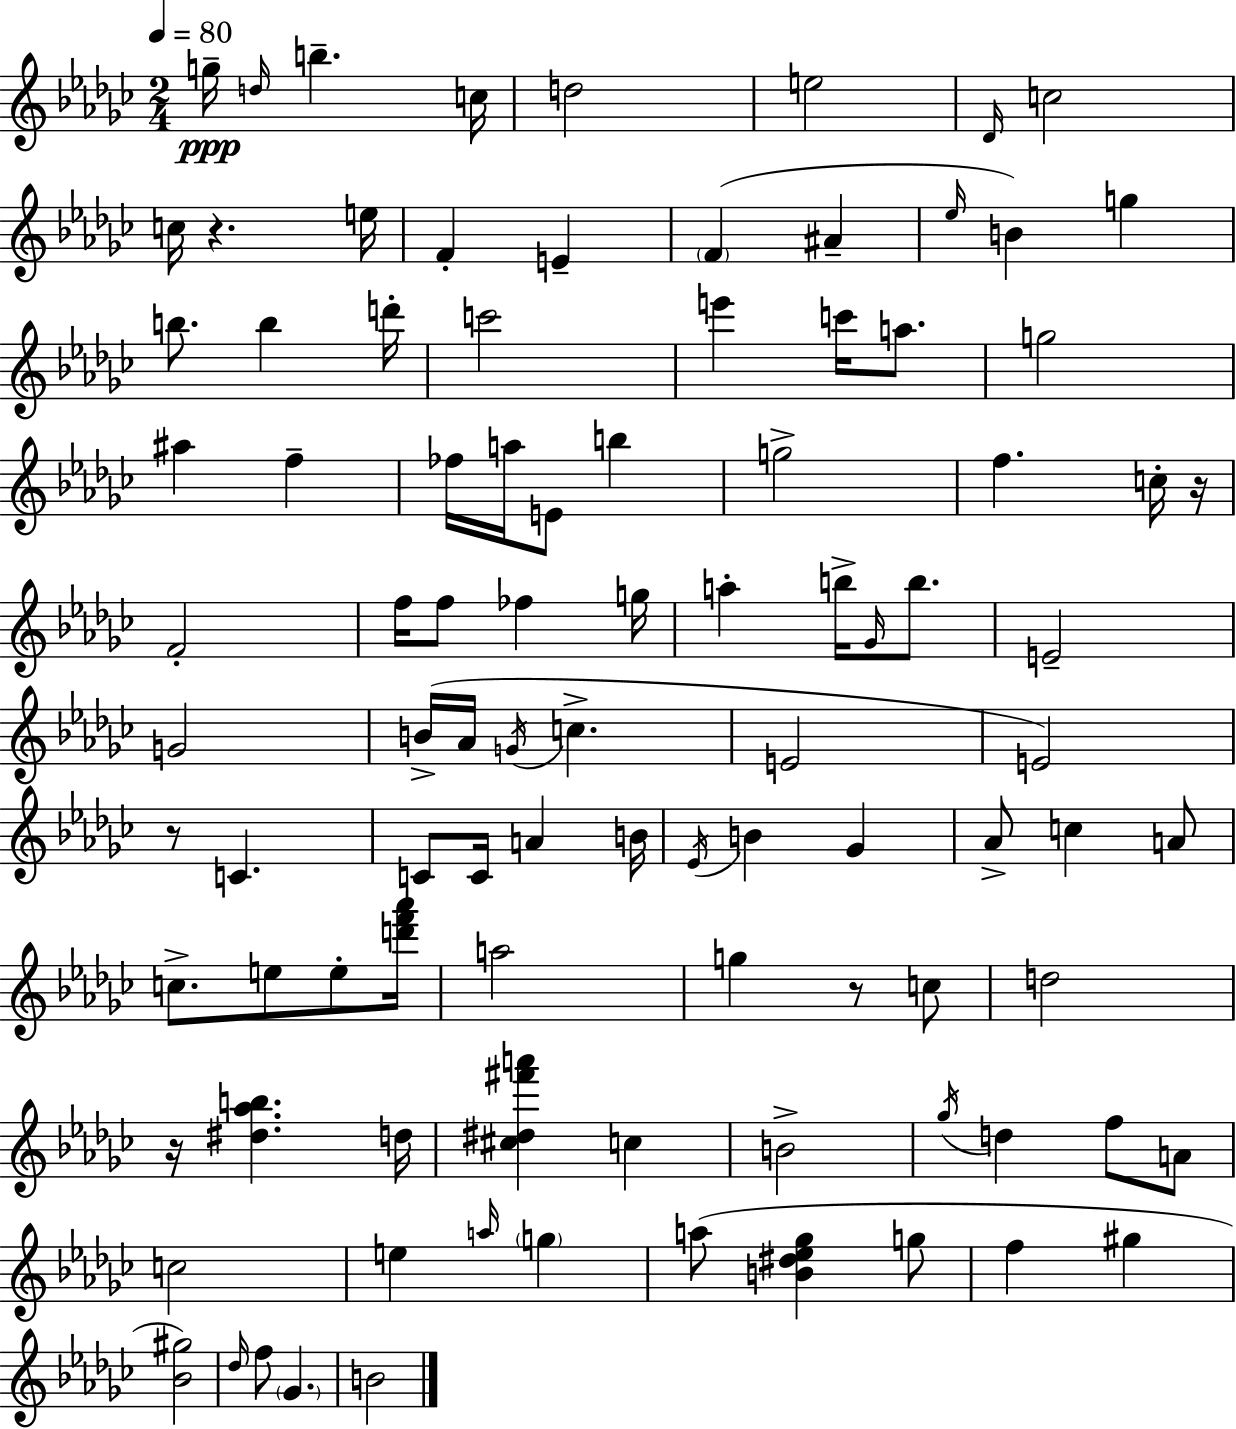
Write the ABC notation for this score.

X:1
T:
M:2/4
L:1/8
Q:1/4=80
K:Ebm
!ppp!!tenuto!=g/2 {=d/2} !tenuto!=b3 =c/2 | =d4 | =e4 | {D/2} =c4 |
=c/2 z3 =e/2 | .F2 !tenuto!=E2 | (F2 !tenuto!^A2 | {e/2} =B2) =g2 |
=b3/2 =b2 .=d'/2 | =c'4 | =e'2 =c'/2 =a3/2 | =g4 |
^a2 !tenuto!f2 | _f/2 =a/2 =E =b2 | !accent!=g4 | f3 .=c/2 z/2 |
.F4 | f/2 f _f2 =g/2 | .=a2 !accent!=b/2 {G/2} =b3/2 | !tenuto!=E4 |
=G4 | (!accent!=B/2 A/2 {/=G/2} !accent!=c3 | =E4 | =E4) |
z =C3 | =C =C/2 =A2 =B/2 | {/E/2} =B2 G2 | !accent!A =c2 =A |
!accent!=c3/2 =e .=e [=d'f'a']/2 | =a4 | =g2 z =c | =d4 |
z/2 [^da=b]3 =d/2 | [^c^d^f'=a']2 =c2 | !accent!=B4 | {/g/2} =d2 f =A |
=c4 | =e2 {=a/2} =g2 | (=a [=B^deg]2 =g | f2 ^g2 |
[B^g]4) | {d/2} f G3 | =B4 |]